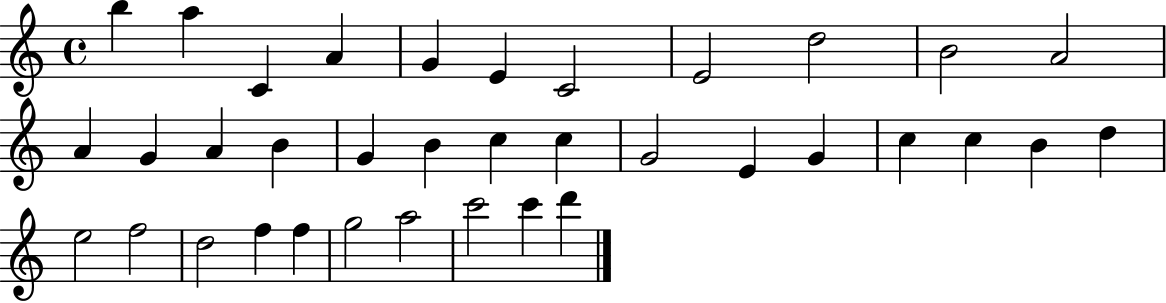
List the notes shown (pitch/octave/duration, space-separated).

B5/q A5/q C4/q A4/q G4/q E4/q C4/h E4/h D5/h B4/h A4/h A4/q G4/q A4/q B4/q G4/q B4/q C5/q C5/q G4/h E4/q G4/q C5/q C5/q B4/q D5/q E5/h F5/h D5/h F5/q F5/q G5/h A5/h C6/h C6/q D6/q